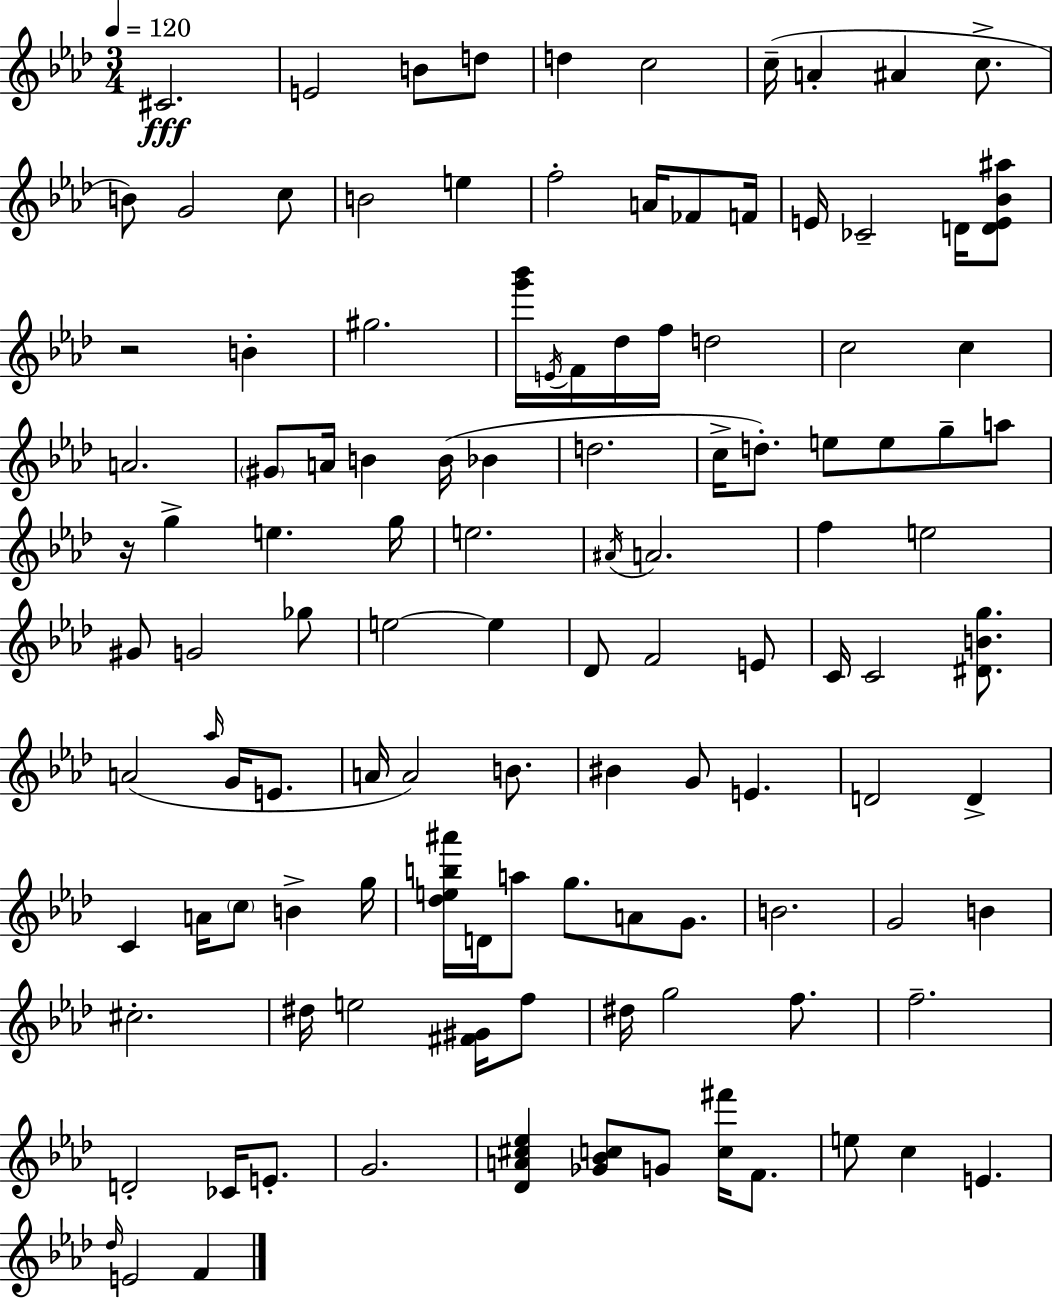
C#4/h. E4/h B4/e D5/e D5/q C5/h C5/s A4/q A#4/q C5/e. B4/e G4/h C5/e B4/h E5/q F5/h A4/s Fb4/e F4/s E4/s Cb4/h D4/s [D4,E4,Bb4,A#5]/e R/h B4/q G#5/h. [G6,Bb6]/s {E4/s} F4/s Db5/s F5/s D5/h C5/h C5/q A4/h. G#4/e A4/s B4/q B4/s Bb4/q D5/h. C5/s D5/e. E5/e E5/e G5/e A5/e R/s G5/q E5/q. G5/s E5/h. {A#4/s} A4/h. F5/q E5/h G#4/e G4/h Gb5/e E5/h E5/q Db4/e F4/h E4/e C4/s C4/h [D#4,B4,G5]/e. A4/h {Ab5/s} G4/s E4/e. A4/s A4/h B4/e. B#4/q G4/e E4/q. D4/h D4/q C4/q A4/s C5/e B4/q G5/s [Db5,E5,B5,A#6]/s D4/s A5/e G5/e. A4/e G4/e. B4/h. G4/h B4/q C#5/h. D#5/s E5/h [F#4,G#4]/s F5/e D#5/s G5/h F5/e. F5/h. D4/h Cb4/s E4/e. G4/h. [Db4,A4,C#5,Eb5]/q [Gb4,Bb4,C5]/e G4/e [C5,F#6]/s F4/e. E5/e C5/q E4/q. {Db5/s} E4/h F4/q